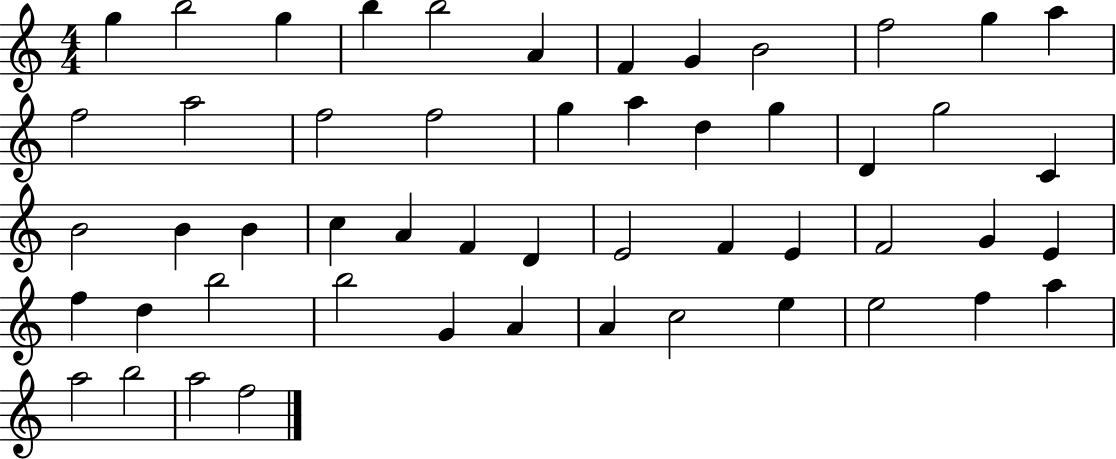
G5/q B5/h G5/q B5/q B5/h A4/q F4/q G4/q B4/h F5/h G5/q A5/q F5/h A5/h F5/h F5/h G5/q A5/q D5/q G5/q D4/q G5/h C4/q B4/h B4/q B4/q C5/q A4/q F4/q D4/q E4/h F4/q E4/q F4/h G4/q E4/q F5/q D5/q B5/h B5/h G4/q A4/q A4/q C5/h E5/q E5/h F5/q A5/q A5/h B5/h A5/h F5/h